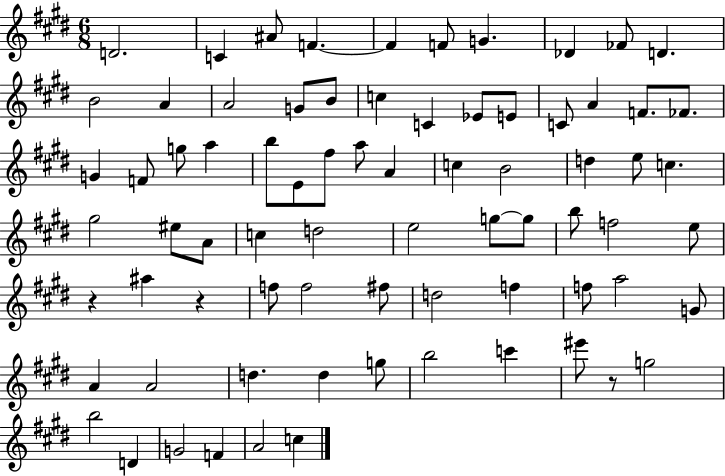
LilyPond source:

{
  \clef treble
  \numericTimeSignature
  \time 6/8
  \key e \major
  d'2. | c'4 ais'8 f'4.~ | f'4 f'8 g'4. | des'4 fes'8 d'4. | \break b'2 a'4 | a'2 g'8 b'8 | c''4 c'4 ees'8 e'8 | c'8 a'4 f'8. fes'8. | \break g'4 f'8 g''8 a''4 | b''8 e'8 fis''8 a''8 a'4 | c''4 b'2 | d''4 e''8 c''4. | \break gis''2 eis''8 a'8 | c''4 d''2 | e''2 g''8~ g''8 | b''8 f''2 e''8 | \break r4 ais''4 r4 | f''8 f''2 fis''8 | d''2 f''4 | f''8 a''2 g'8 | \break a'4 a'2 | d''4. d''4 g''8 | b''2 c'''4 | eis'''8 r8 g''2 | \break b''2 d'4 | g'2 f'4 | a'2 c''4 | \bar "|."
}